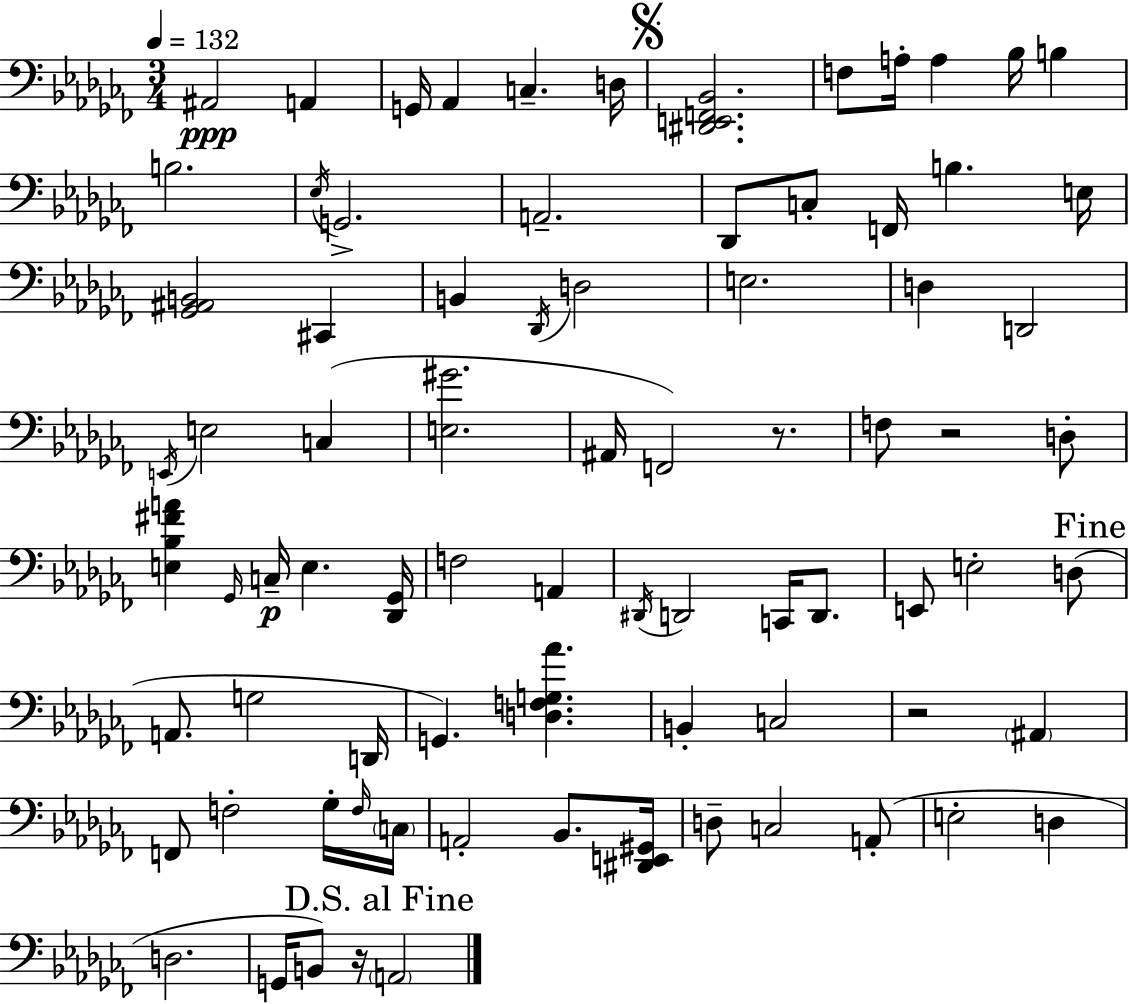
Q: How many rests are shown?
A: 4